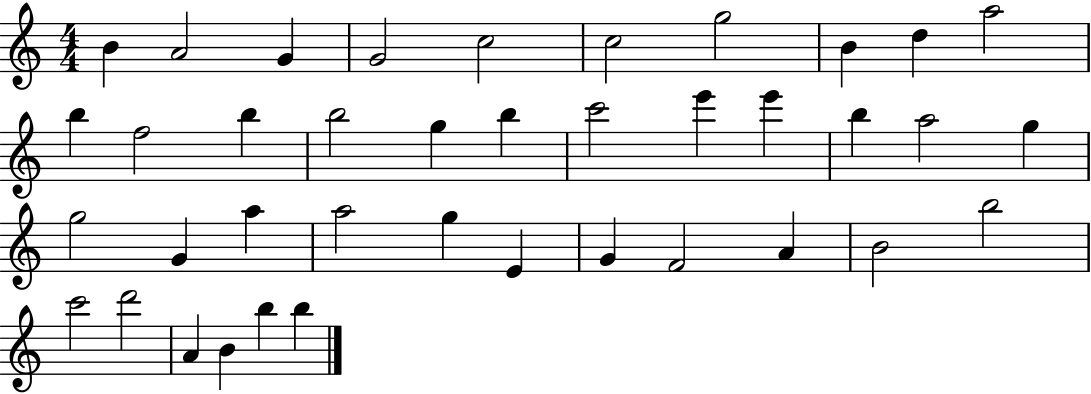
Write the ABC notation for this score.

X:1
T:
M:4/4
L:1/8
K:C
B2 A4 G2 | G4 c4 | c4 g4 | B2 d2 a4 |
b2 f4 b2 | b4 g2 b2 | c'4 e'2 e'2 | b2 a4 g2 |
g4 G2 a2 | a4 g2 E2 | G2 F4 A2 | B4 b4 |
c'4 d'4 | A2 B2 b2 b2 |]